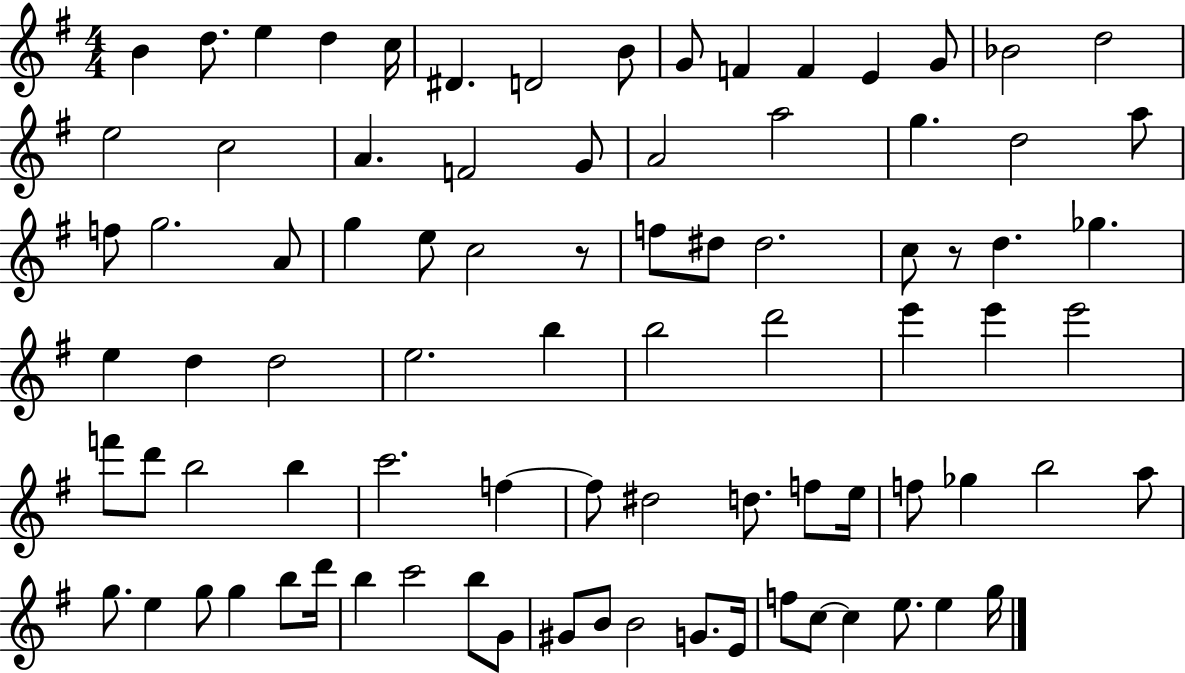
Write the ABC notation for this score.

X:1
T:
M:4/4
L:1/8
K:G
B2 d3/2 e2 d2 c/2 | ^D3 =D4 B | G =F2 =F2 E2 G | _B4 d4 |
e4 c4 | A3 =F4 G | A4 a4 | g3 d4 a |
=f g6 A | g2 e c4 z | =f ^d ^d6 | c z d3 _g3 |
e2 d2 d4 | e6 b2 | b4 d'4 | e'2 e'2 e'4 |
=f' d' b4 b2 | c'6 =f2- | =f ^d4 =d3/2 =f e/2 | =f _g2 b4 a |
g3/2 e2 g g2 b d'/2 | b2 c'4 b G | ^G B B4 =G3/2 E/2 | =f c- c2 e3/2 e2 g/2 |]